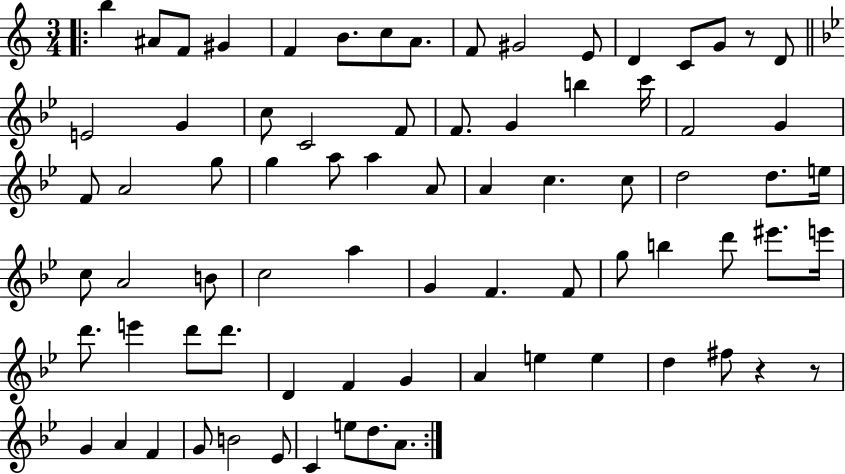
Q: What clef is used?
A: treble